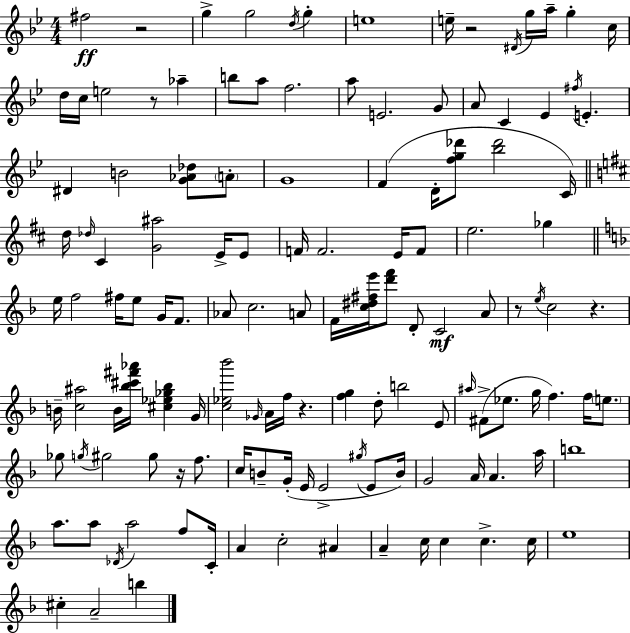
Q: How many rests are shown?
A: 7